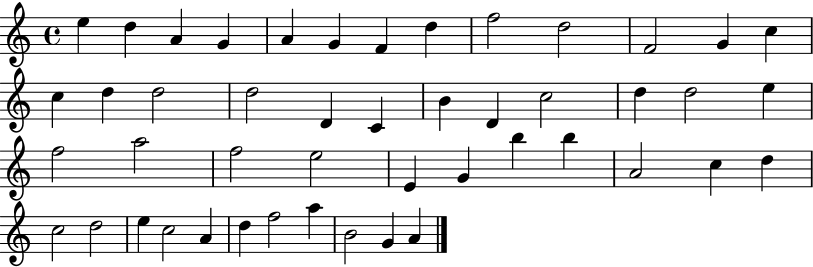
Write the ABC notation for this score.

X:1
T:
M:C
L:1/8
K:C
e2 d2 A2 G2 | A2 G2 F2 d2 | f4 d4 | F4 G2 c2 |
c2 d2 d4 | d4 D2 C2 | B2 D2 c4 | d2 d4 e2 |
f4 a4 | f4 e4 | E2 G2 b2 b2 | A4 c2 d2 |
c4 d4 | e2 c4 A2 | d2 f4 a2 | B4 G2 A2 |]